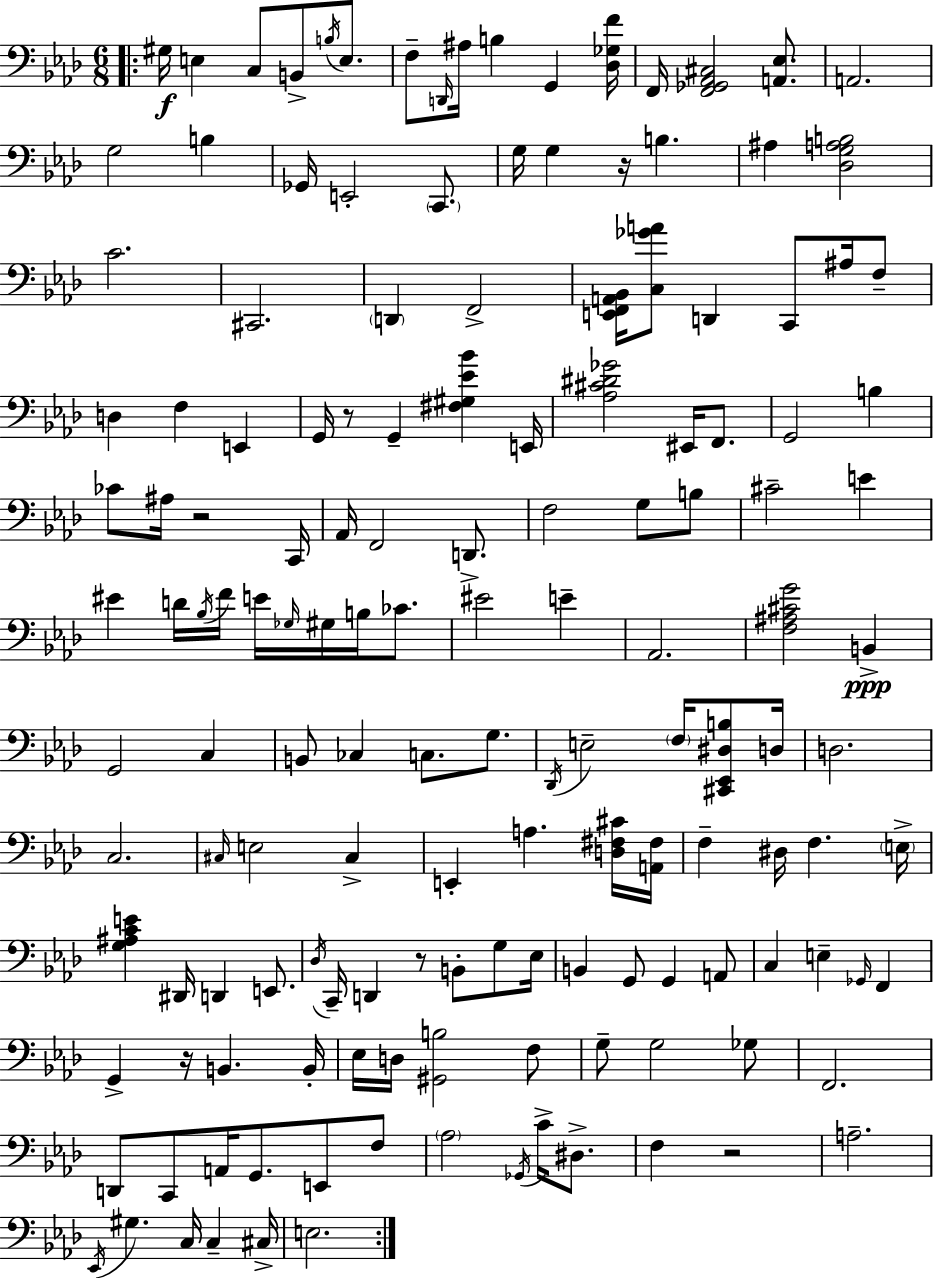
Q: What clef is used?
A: bass